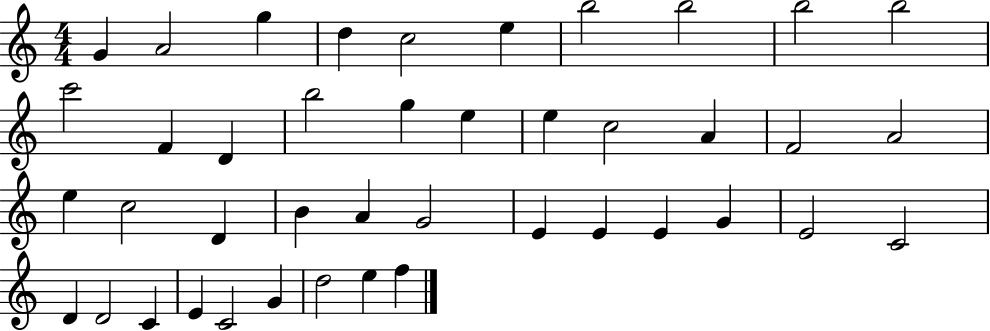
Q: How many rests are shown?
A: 0